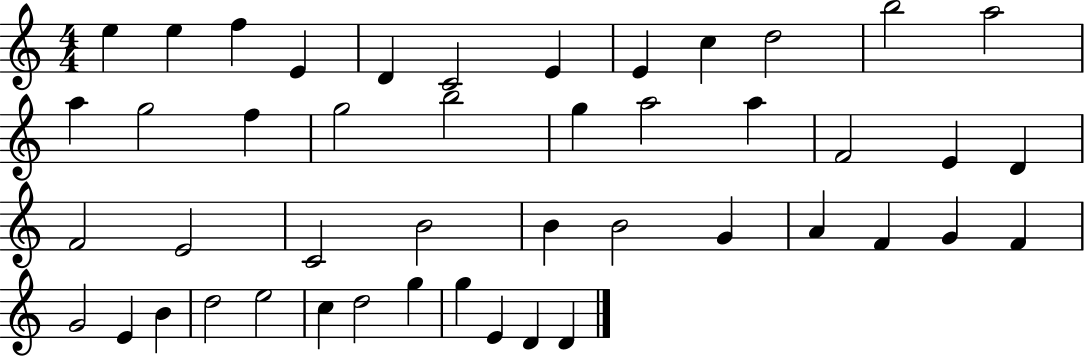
E5/q E5/q F5/q E4/q D4/q C4/h E4/q E4/q C5/q D5/h B5/h A5/h A5/q G5/h F5/q G5/h B5/h G5/q A5/h A5/q F4/h E4/q D4/q F4/h E4/h C4/h B4/h B4/q B4/h G4/q A4/q F4/q G4/q F4/q G4/h E4/q B4/q D5/h E5/h C5/q D5/h G5/q G5/q E4/q D4/q D4/q